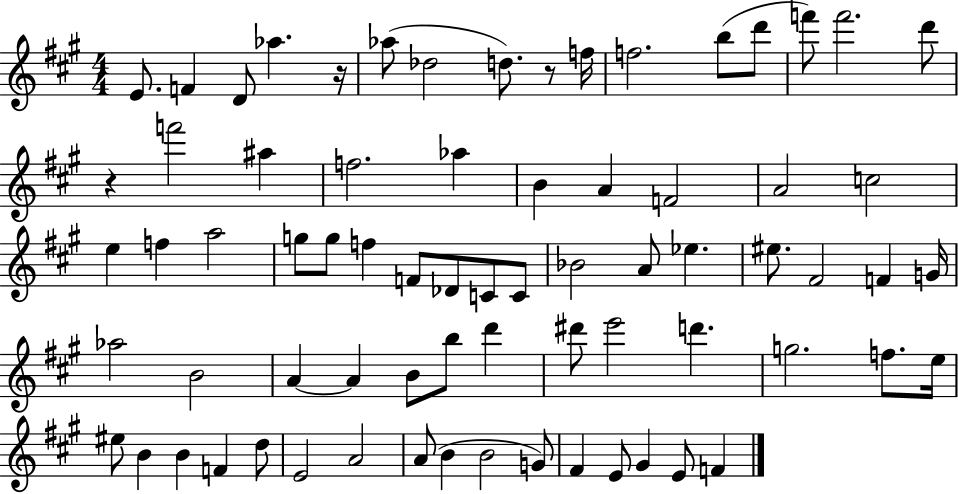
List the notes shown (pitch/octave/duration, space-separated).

E4/e. F4/q D4/e Ab5/q. R/s Ab5/e Db5/h D5/e. R/e F5/s F5/h. B5/e D6/e F6/e F6/h. D6/e R/q F6/h A#5/q F5/h. Ab5/q B4/q A4/q F4/h A4/h C5/h E5/q F5/q A5/h G5/e G5/e F5/q F4/e Db4/e C4/e C4/e Bb4/h A4/e Eb5/q. E#5/e. F#4/h F4/q G4/s Ab5/h B4/h A4/q A4/q B4/e B5/e D6/q D#6/e E6/h D6/q. G5/h. F5/e. E5/s E#5/e B4/q B4/q F4/q D5/e E4/h A4/h A4/e B4/q B4/h G4/e F#4/q E4/e G#4/q E4/e F4/q